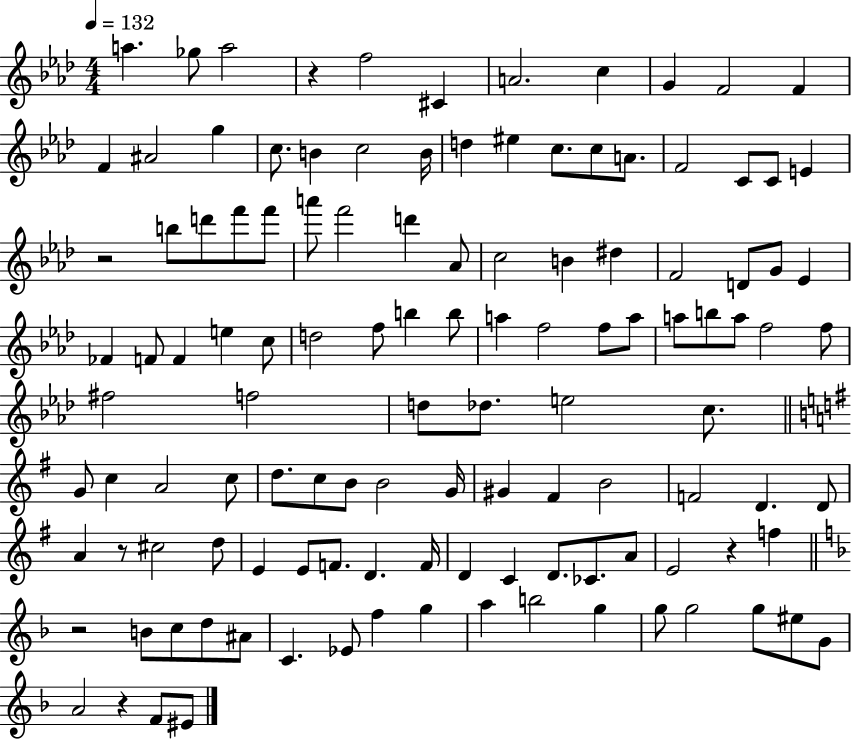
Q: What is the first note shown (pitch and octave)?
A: A5